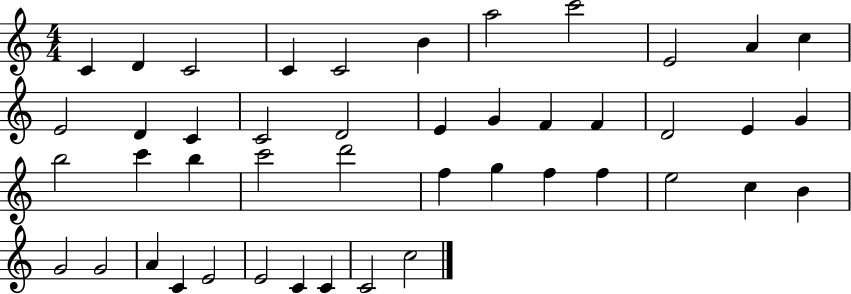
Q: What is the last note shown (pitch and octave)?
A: C5